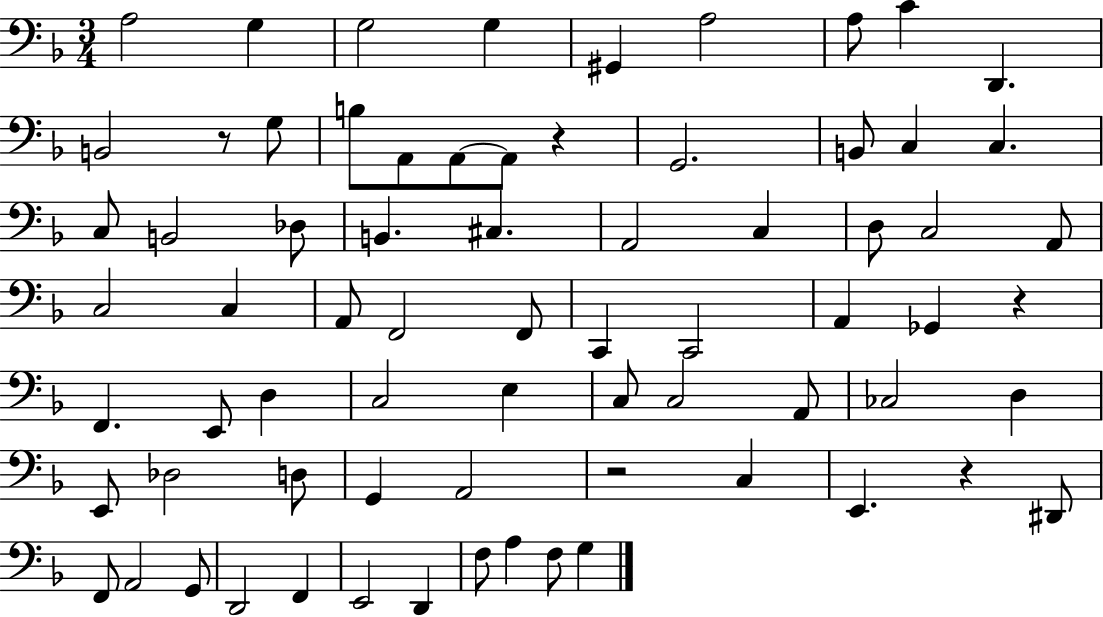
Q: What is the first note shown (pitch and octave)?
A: A3